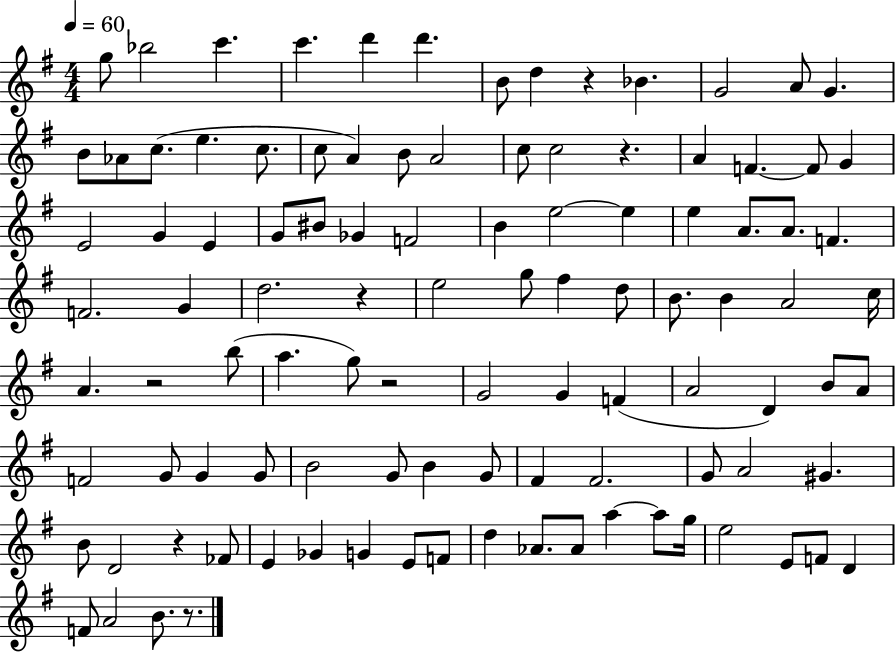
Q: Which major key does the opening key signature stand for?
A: G major